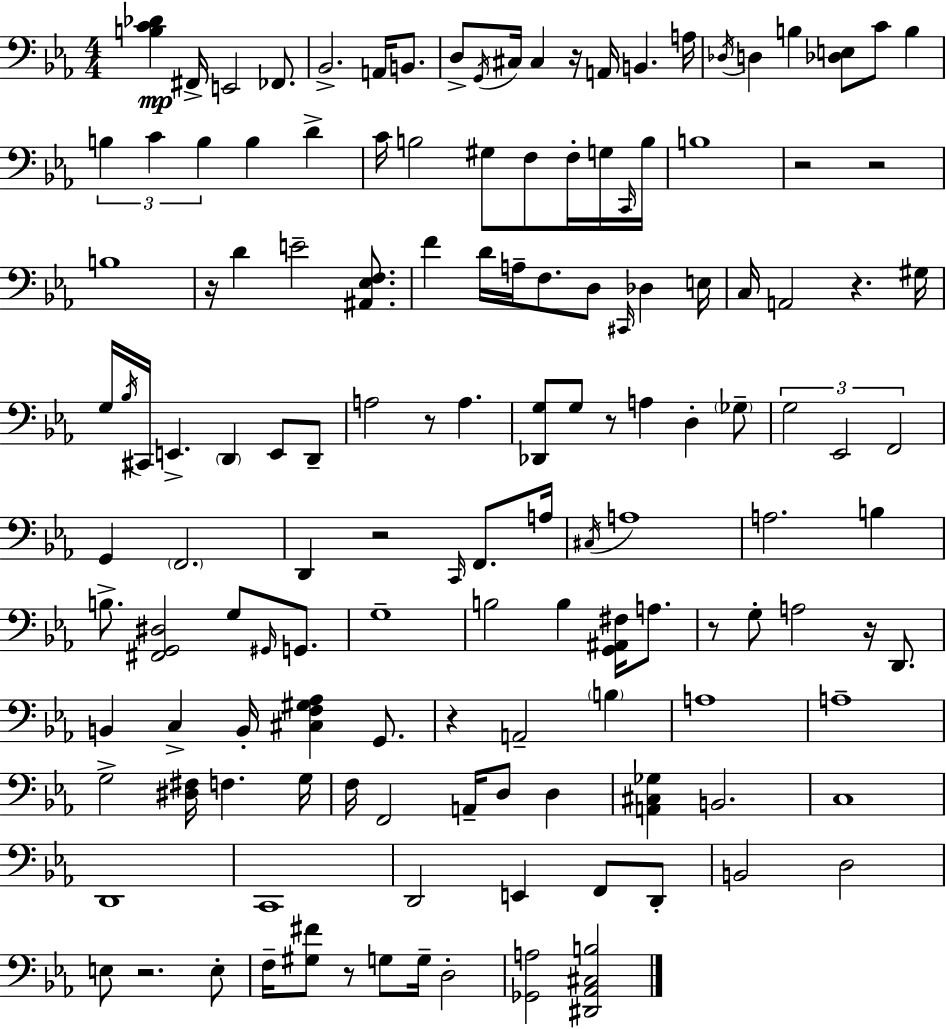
[B3,C4,Db4]/q F#2/s E2/h Fb2/e. Bb2/h. A2/s B2/e. D3/e {G2/s} C#3/s C#3/q R/s A2/s B2/q. A3/s {Db3/s} D3/q B3/q [Db3,E3]/e C4/e B3/q 3(B3/q C4/q B3/q) B3/q D4/q C4/s B3/h G#3/e F3/e F3/s G3/s {C2/s} B3/s B3/w R/h R/h B3/w R/s D4/q E4/h [A#2,Eb3,F3]/e. F4/q D4/s A3/s F3/e. D3/e {C#2/s} Db3/q E3/s C3/s A2/h R/q. G#3/s G3/s {Bb3/s} C#2/s E2/q. D2/q E2/e D2/e A3/h R/e A3/q. [Db2,G3]/e G3/e R/e A3/q D3/q Gb3/e 3(G3/h Eb2/h F2/h) G2/q F2/h. D2/q R/h {C2/s} F2/e. A3/s {C#3/s} A3/w A3/h. B3/q B3/e. [F#2,G2,D#3]/h G3/e {G#2/s} G2/e. G3/w B3/h B3/q [G2,A#2,F#3]/s A3/e. R/e G3/e A3/h R/s D2/e. B2/q C3/q B2/s [C#3,F3,G#3,Ab3]/q G2/e. R/q A2/h B3/q A3/w A3/w G3/h [D#3,F#3]/s F3/q. G3/s F3/s F2/h A2/s D3/e D3/q [A2,C#3,Gb3]/q B2/h. C3/w D2/w C2/w D2/h E2/q F2/e D2/e B2/h D3/h E3/e R/h. E3/e F3/s [G#3,F#4]/e R/e G3/e G3/s D3/h [Gb2,A3]/h [D#2,Ab2,C#3,B3]/h